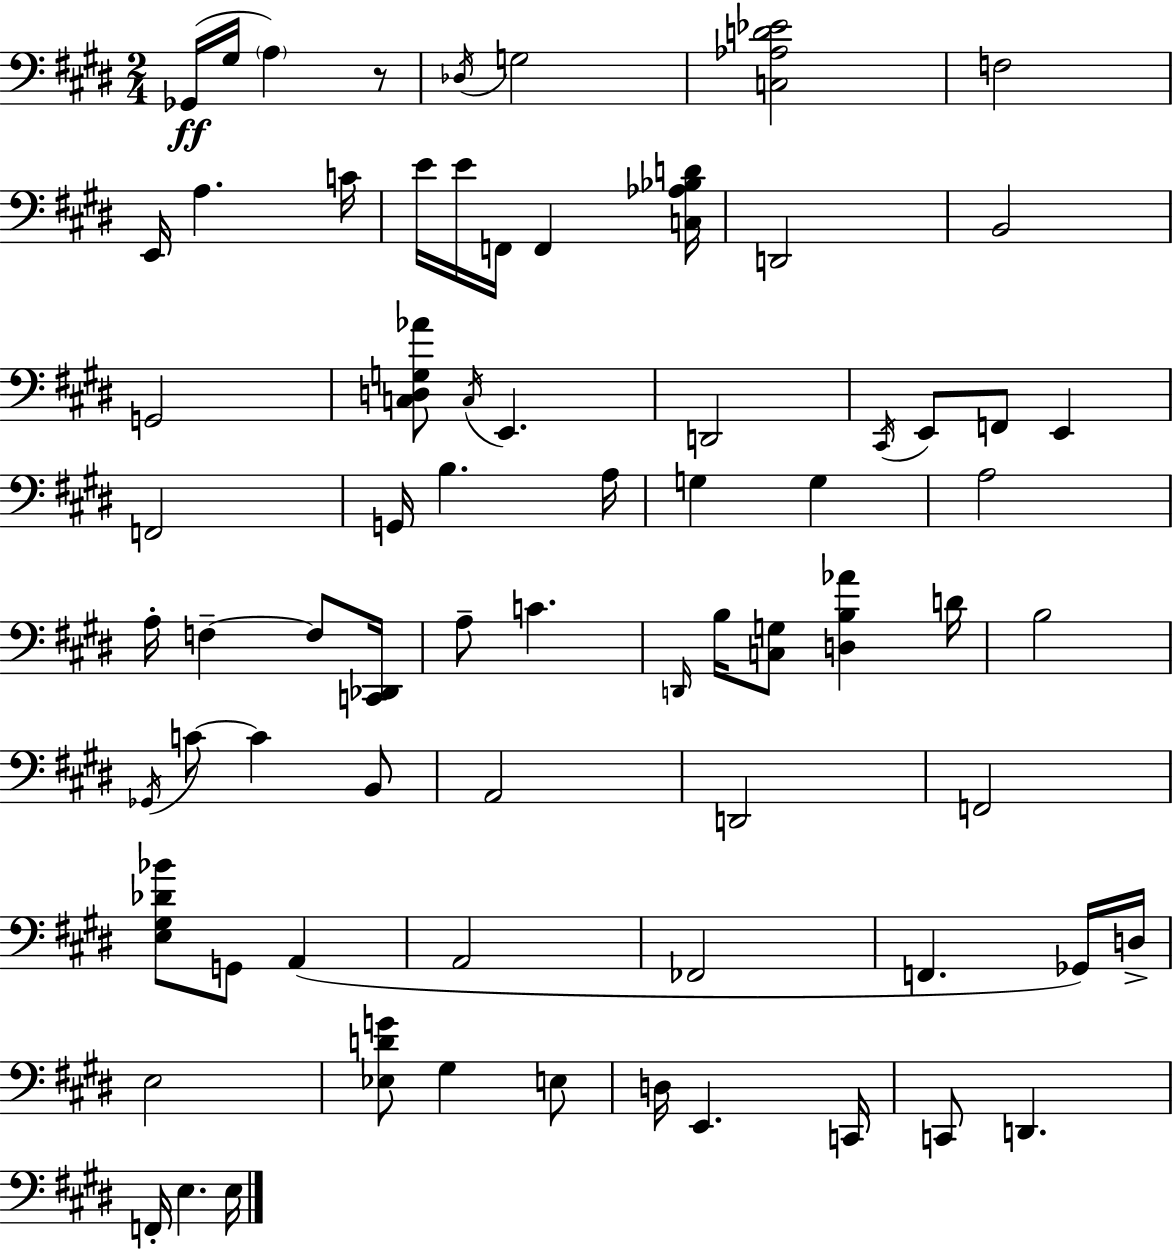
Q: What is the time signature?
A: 2/4